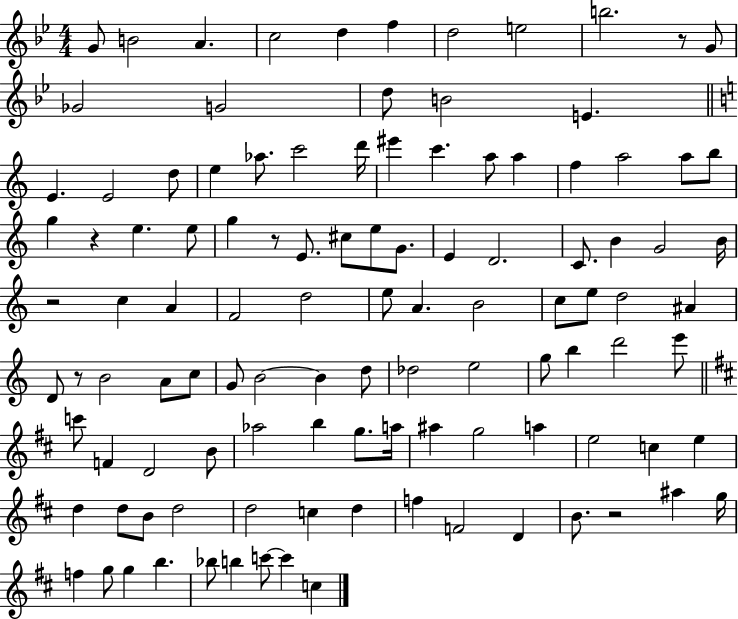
X:1
T:
M:4/4
L:1/8
K:Bb
G =B4 A3 | c4 d2 f2 | d4 =e4 | =b6 z G |
_G4 =G4 | d =B4 =E3 ||
K:Am
E3 E4 d | e2 _a3/2 c'4 d'/2 | ^e'2 c'3 a a2 | f2 a4 a b |
g2 z2 e3 e | g2 z E3/2 ^c e G3/2 | E2 D6 | C3/2 B2 G4 B/2 |
z4 c2 A2 | F4 d4 | e A3 B4 | c e d4 ^A2 |
D z B4 A c | G B4- B2 d | _d4 e4 | g b2 d'4 e' ||
K:D
=c' =F2 D4 B | _a4 b2 g3/2 =a/2 | ^a2 g4 =a2 | e4 =c2 e2 |
d2 d B d4 | d4 =c2 d2 | =f2 =F4 D2 | B3/2 z4 ^a2 g/2 |
=f2 g g2 b3 | _b =b2 =c'- =c'2 =c2 |]